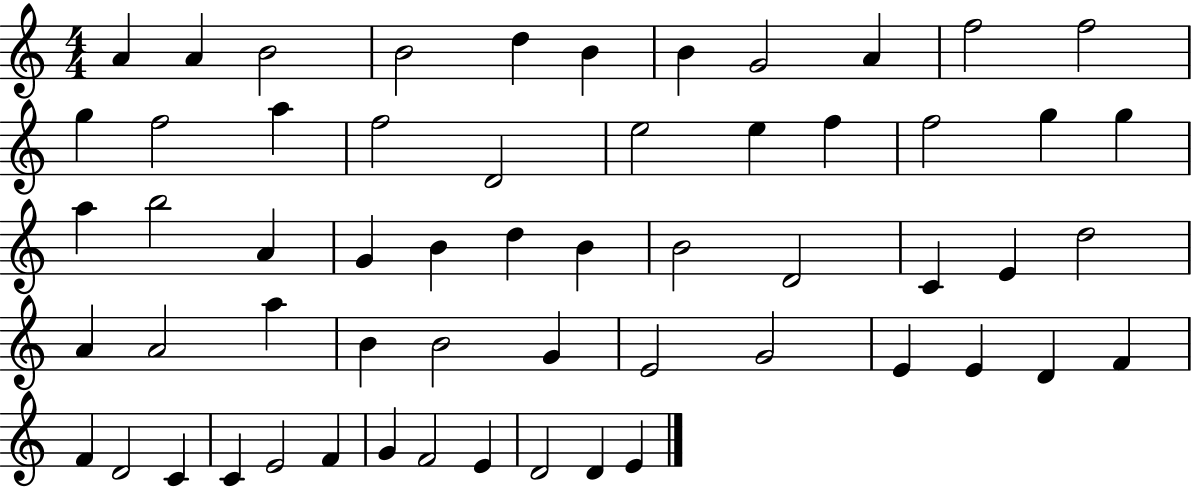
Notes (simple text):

A4/q A4/q B4/h B4/h D5/q B4/q B4/q G4/h A4/q F5/h F5/h G5/q F5/h A5/q F5/h D4/h E5/h E5/q F5/q F5/h G5/q G5/q A5/q B5/h A4/q G4/q B4/q D5/q B4/q B4/h D4/h C4/q E4/q D5/h A4/q A4/h A5/q B4/q B4/h G4/q E4/h G4/h E4/q E4/q D4/q F4/q F4/q D4/h C4/q C4/q E4/h F4/q G4/q F4/h E4/q D4/h D4/q E4/q